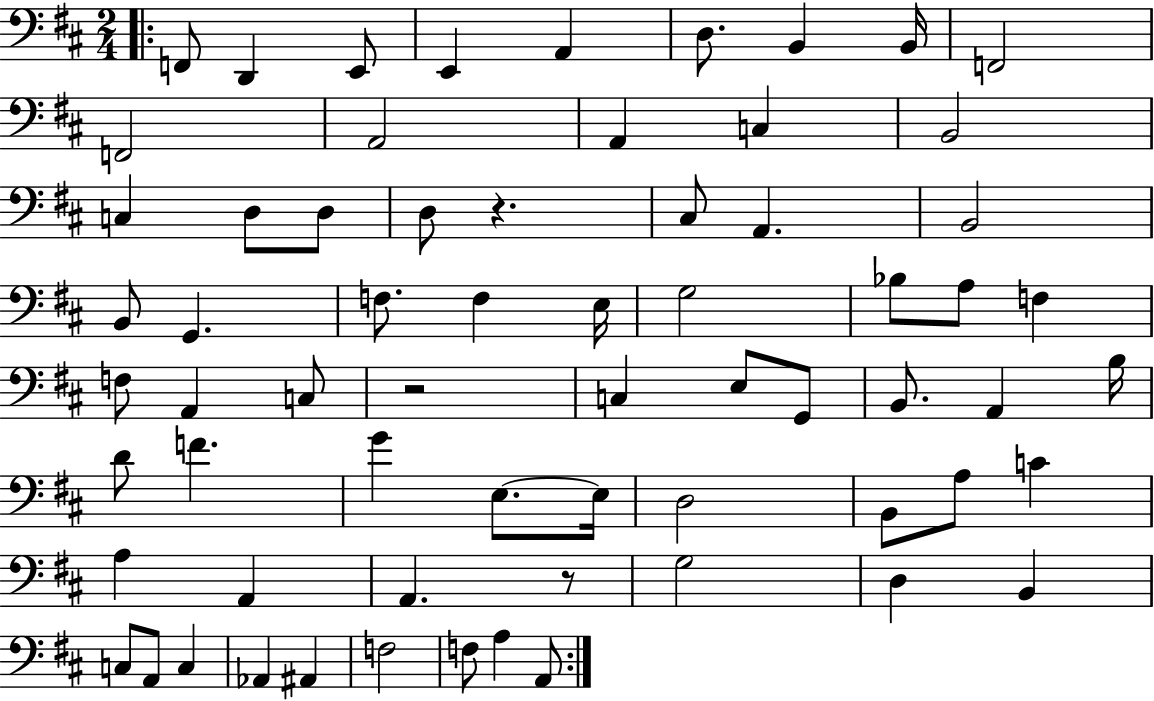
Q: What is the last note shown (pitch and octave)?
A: A2